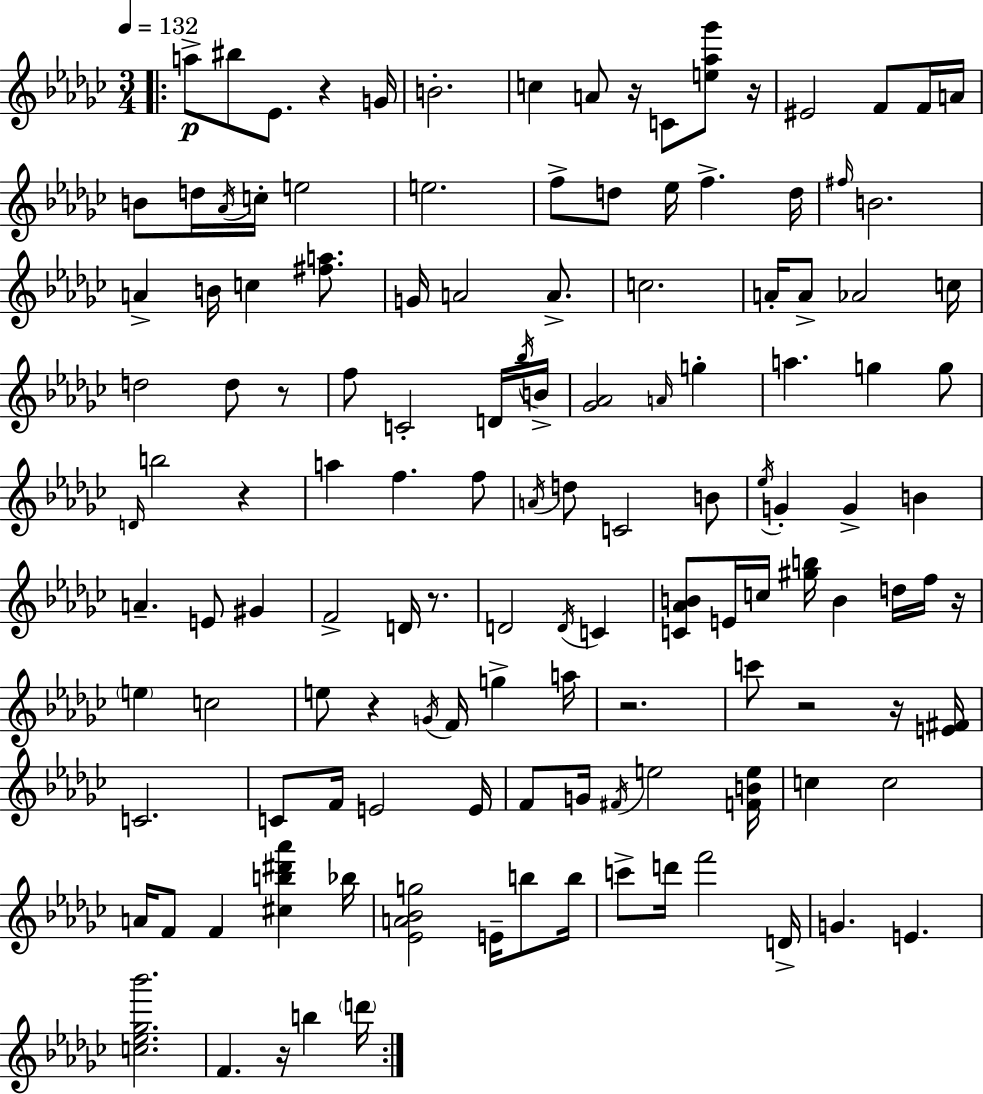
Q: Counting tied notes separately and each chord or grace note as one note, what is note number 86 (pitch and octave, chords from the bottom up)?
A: A5